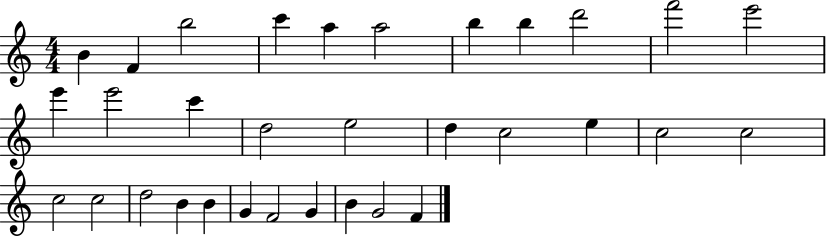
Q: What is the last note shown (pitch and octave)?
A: F4